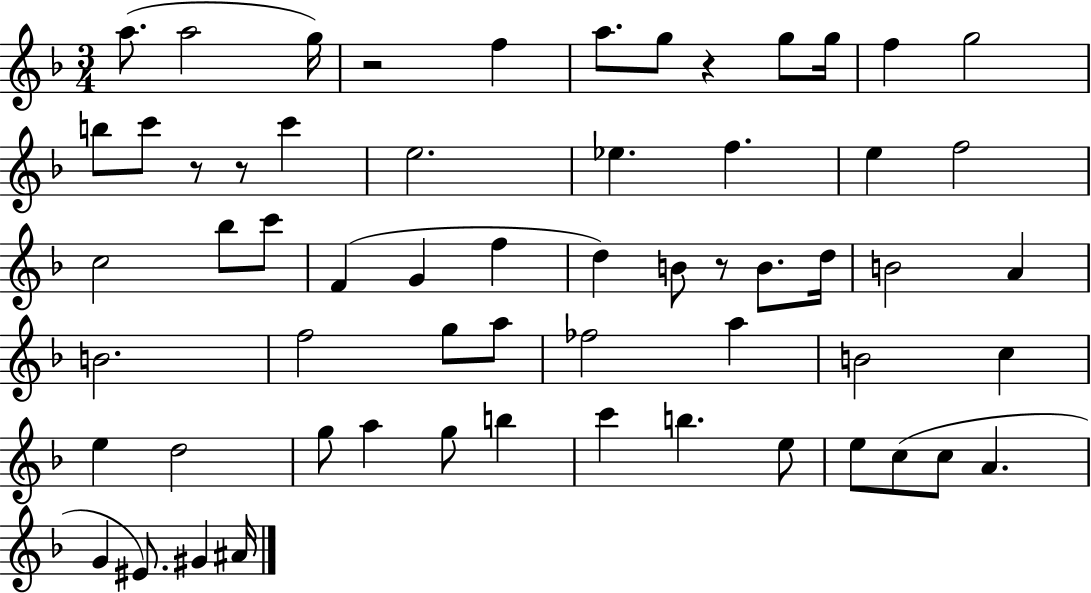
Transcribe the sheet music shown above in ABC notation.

X:1
T:
M:3/4
L:1/8
K:F
(a3/2 a4 g/2) | z4 f2 | a3/2 g z2 g g/2 | f2 g4 |
=b c' z z c'2 | e6 | _e3 f3 | e2 f4 |
c4 b c' | (F2 G2 f2 | d2) =B z =B3/2 d/2 | =B4 A2 |
=B6 | f4 g a | _f4 a2 | =B4 c2 |
e2 d4 | g a2 g =b2 | c'2 =b3 e | e (c c A3 |
G2 ^E3/2) ^G2 ^A/2 |]